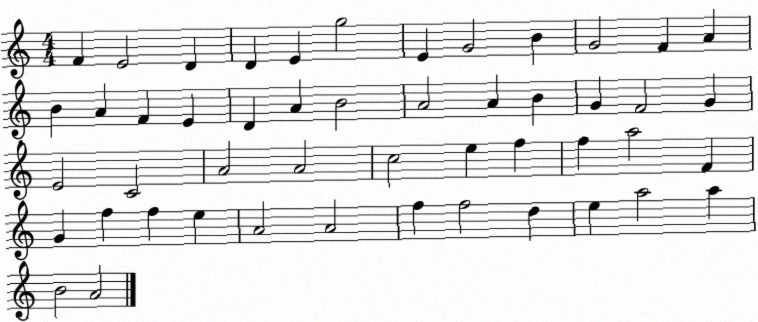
X:1
T:
M:4/4
L:1/8
K:C
F2 E4 D2 | D2 E2 g4 | E2 G4 B2 | G4 F2 A2 |
B2 A2 F2 E2 | D2 A2 B4 | A4 A2 B2 | G2 F4 G2 |
E4 C4 | A4 A4 | c4 e2 f2 | f2 a4 F2 |
G2 f2 f2 e2 | A4 A4 | f2 f4 d2 | e2 a4 a2 |
B4 A4 |]